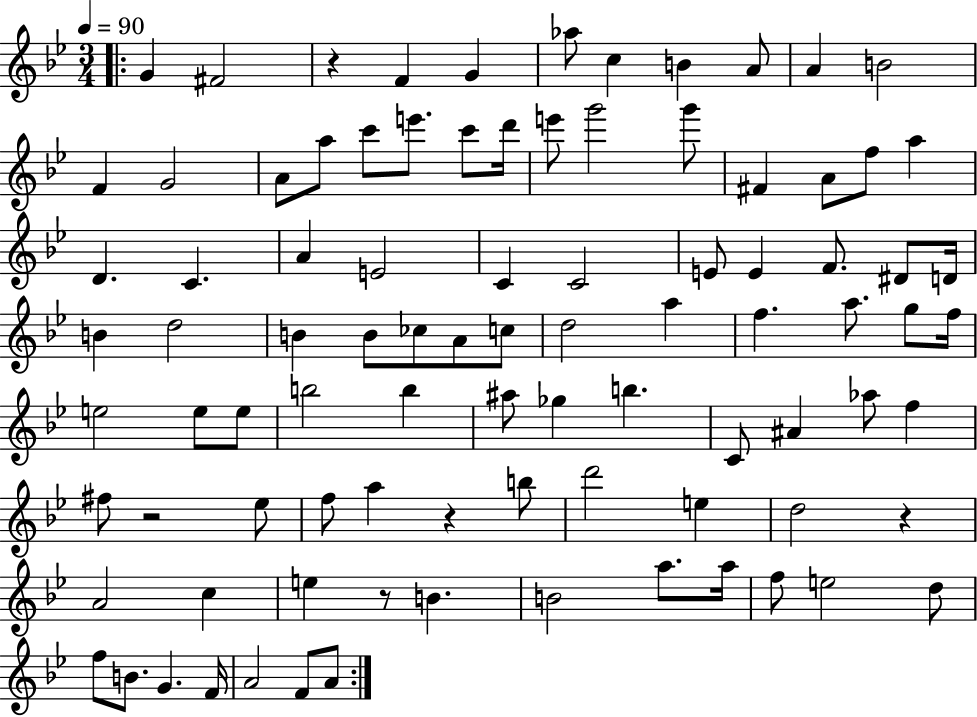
{
  \clef treble
  \numericTimeSignature
  \time 3/4
  \key bes \major
  \tempo 4 = 90
  \repeat volta 2 { \bar ".|:" g'4 fis'2 | r4 f'4 g'4 | aes''8 c''4 b'4 a'8 | a'4 b'2 | \break f'4 g'2 | a'8 a''8 c'''8 e'''8. c'''8 d'''16 | e'''8 g'''2 g'''8 | fis'4 a'8 f''8 a''4 | \break d'4. c'4. | a'4 e'2 | c'4 c'2 | e'8 e'4 f'8. dis'8 d'16 | \break b'4 d''2 | b'4 b'8 ces''8 a'8 c''8 | d''2 a''4 | f''4. a''8. g''8 f''16 | \break e''2 e''8 e''8 | b''2 b''4 | ais''8 ges''4 b''4. | c'8 ais'4 aes''8 f''4 | \break fis''8 r2 ees''8 | f''8 a''4 r4 b''8 | d'''2 e''4 | d''2 r4 | \break a'2 c''4 | e''4 r8 b'4. | b'2 a''8. a''16 | f''8 e''2 d''8 | \break f''8 b'8. g'4. f'16 | a'2 f'8 a'8 | }
}